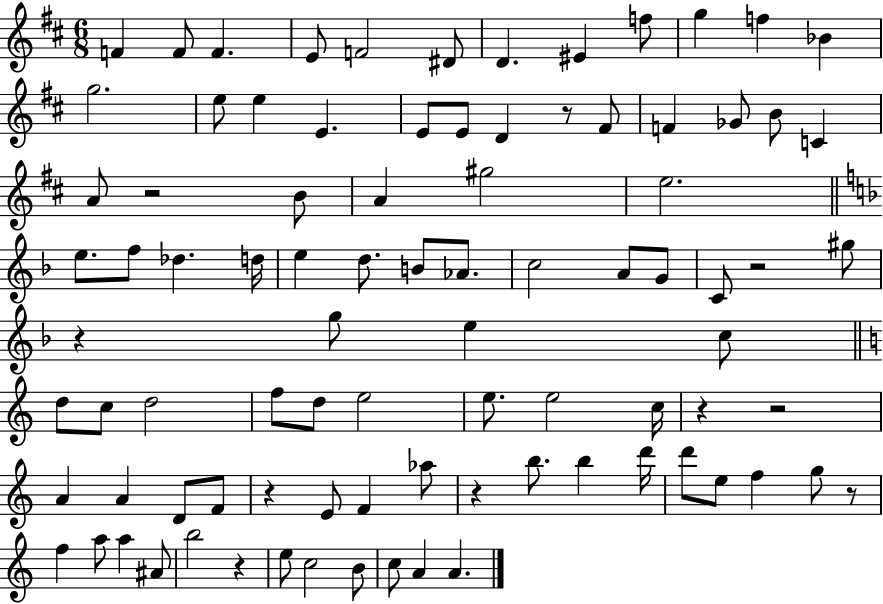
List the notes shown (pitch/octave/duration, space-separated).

F4/q F4/e F4/q. E4/e F4/h D#4/e D4/q. E#4/q F5/e G5/q F5/q Bb4/q G5/h. E5/e E5/q E4/q. E4/e E4/e D4/q R/e F#4/e F4/q Gb4/e B4/e C4/q A4/e R/h B4/e A4/q G#5/h E5/h. E5/e. F5/e Db5/q. D5/s E5/q D5/e. B4/e Ab4/e. C5/h A4/e G4/e C4/e R/h G#5/e R/q G5/e E5/q C5/e D5/e C5/e D5/h F5/e D5/e E5/h E5/e. E5/h C5/s R/q R/h A4/q A4/q D4/e F4/e R/q E4/e F4/q Ab5/e R/q B5/e. B5/q D6/s D6/e E5/e F5/q G5/e R/e F5/q A5/e A5/q A#4/e B5/h R/q E5/e C5/h B4/e C5/e A4/q A4/q.